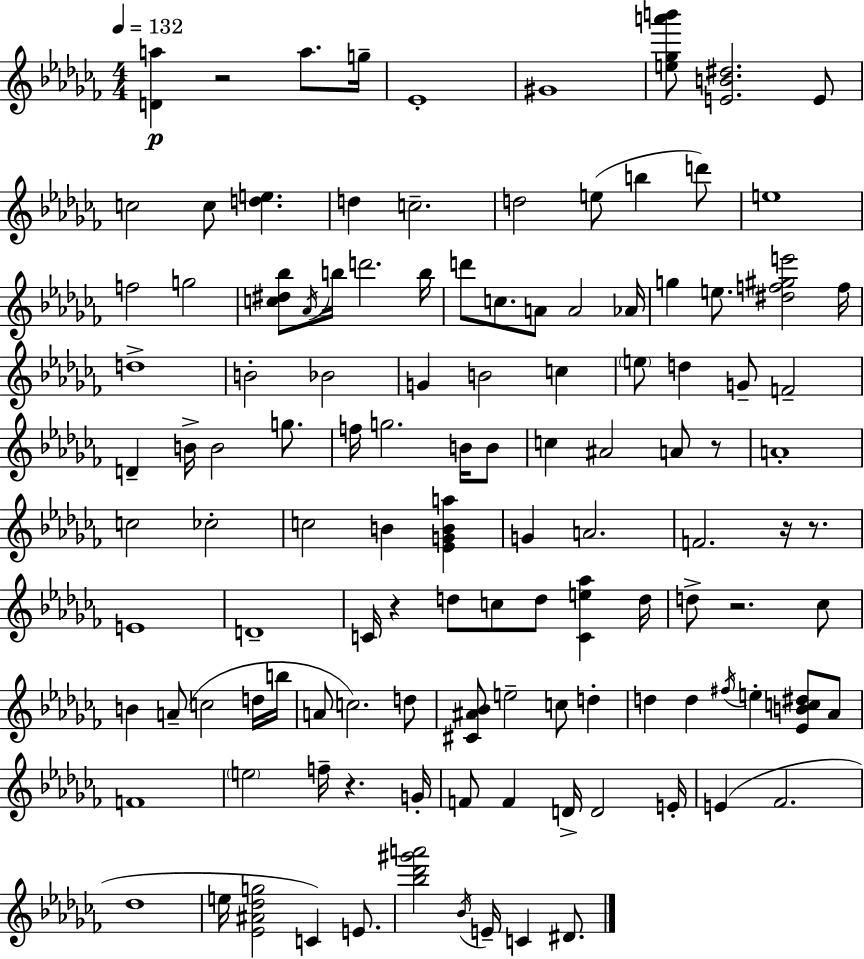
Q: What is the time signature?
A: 4/4